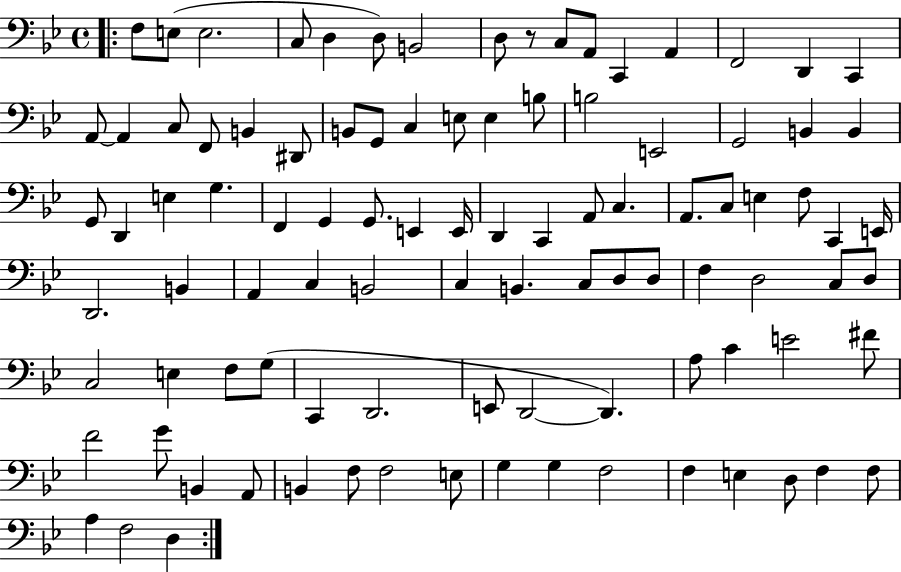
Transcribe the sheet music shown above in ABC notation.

X:1
T:
M:C
L:1/8
K:Bb clef=bass
|: F, (=E, =E,6 | C, D,2 D,) =B,,4 | D, z C, A,, C,,2 A,,2 | F,,4 D,,2 C,,2 |
A,,- A,,2 C, F,, =B,,2 ^D,, | =B,, G,, C,2 =E, =E,2 =B, | =B,4 =E,,4 | G,,4 =B,,2 =B,,2 |
G,, D,,2 =E,2 G,3 | F,,2 G,,2 G,,3/2 =E,,2 =E,,/2 | D,,2 C,,2 A,, C,3 | A,,3/2 C, =E,2 F, C,,2 =E,,/2 |
D,,6 =B,,2 | A,,2 C,2 =B,,4 | C,2 =B,,3 C, D, D, | F,2 D,4 C, D, |
C,4 =E,2 F, (G, | C,,2 D,,6 | =E,, D,,4- D,,3) | A, C2 =E4 ^F |
F4 G =B,,2 A,, | =B,,2 F, F,4 =E, | G,2 G,2 F,4 | F,2 =E,2 D, F,2 F, |
A,2 F,4 D,2 :|